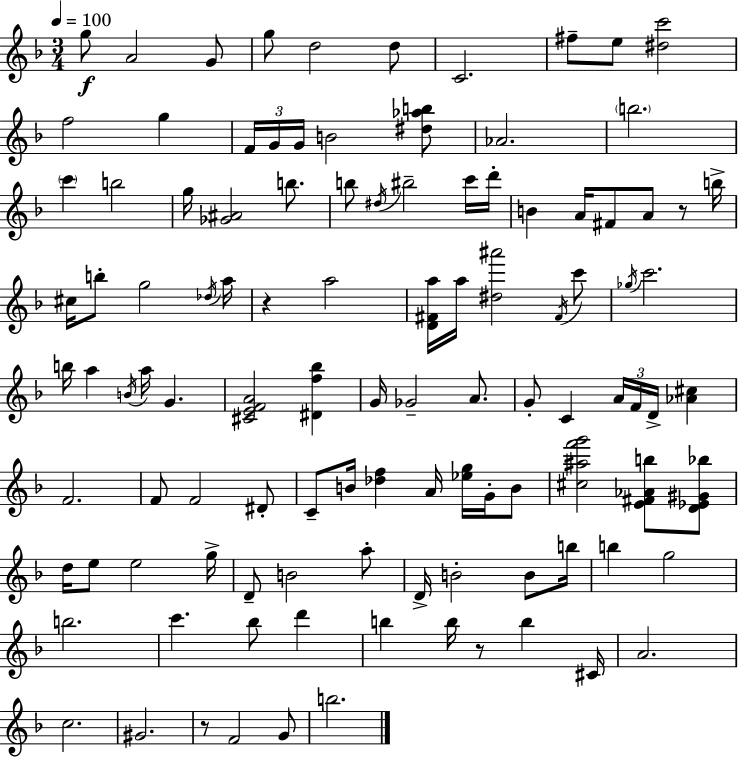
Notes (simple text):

G5/e A4/h G4/e G5/e D5/h D5/e C4/h. F#5/e E5/e [D#5,C6]/h F5/h G5/q 3(F4/s G4/s G4/s) B4/h [D#5,Ab5,B5]/e Ab4/h. B5/h. C6/q B5/h G5/s [Gb4,A#4]/h B5/e. B5/e {D#5/s} B#5/h C6/s D6/s B4/q A4/s F#4/e A4/e R/e B5/s C#5/s B5/e G5/h {Db5/s} A5/s R/q A5/h [D4,F#4,A5]/s A5/s [D#5,A#6]/h {F#4/s} C6/e {Gb5/s} C6/h. B5/s A5/q {B4/s} A5/s G4/q. [C#4,E4,F4,A4]/h [D#4,F5,Bb5]/q G4/s Gb4/h A4/e. G4/e C4/q 3(A4/s F4/s D4/s) [Ab4,C#5]/q F4/h. F4/e F4/h D#4/e C4/e B4/s [Db5,F5]/q A4/s [Eb5,G5]/s G4/s B4/e [C#5,A#5,F6,G6]/h [E4,F#4,Ab4,B5]/e [D4,Eb4,G#4,Bb5]/e D5/s E5/e E5/h G5/s D4/e B4/h A5/e D4/s B4/h B4/e B5/s B5/q G5/h B5/h. C6/q. Bb5/e D6/q B5/q B5/s R/e B5/q C#4/s A4/h. C5/h. G#4/h. R/e F4/h G4/e B5/h.